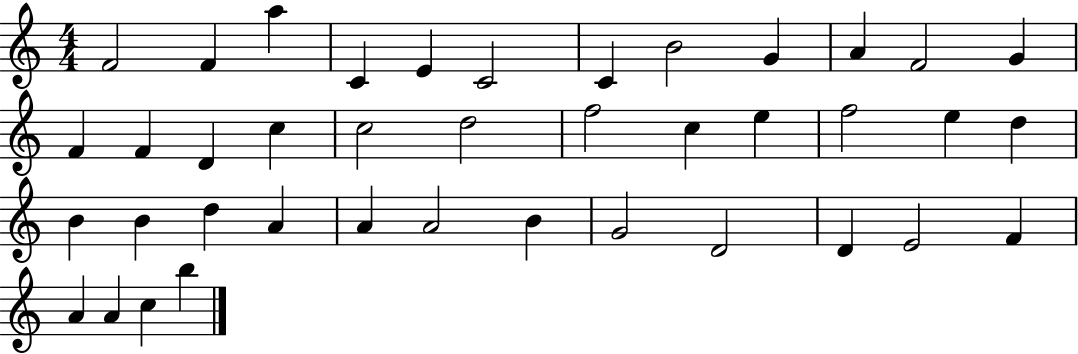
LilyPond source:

{
  \clef treble
  \numericTimeSignature
  \time 4/4
  \key c \major
  f'2 f'4 a''4 | c'4 e'4 c'2 | c'4 b'2 g'4 | a'4 f'2 g'4 | \break f'4 f'4 d'4 c''4 | c''2 d''2 | f''2 c''4 e''4 | f''2 e''4 d''4 | \break b'4 b'4 d''4 a'4 | a'4 a'2 b'4 | g'2 d'2 | d'4 e'2 f'4 | \break a'4 a'4 c''4 b''4 | \bar "|."
}